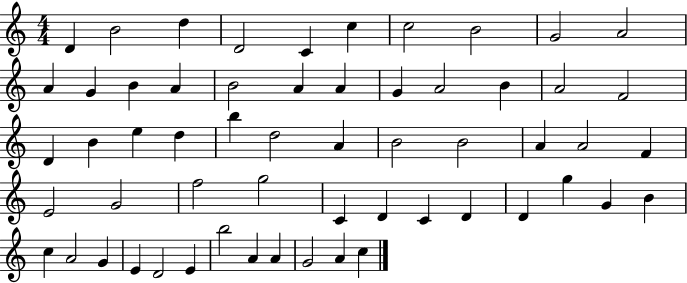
X:1
T:
M:4/4
L:1/8
K:C
D2 B4 d2 | D4 C2 c2 | c4 B4 | G4 A4 |
A2 G2 B2 A2 | B4 A2 A2 | G2 A4 B2 | A4 F4 |
D2 B2 e2 d2 | b2 d4 A2 | B4 B4 | A2 A4 F2 |
E4 G4 | f4 g4 | C2 D2 C2 D2 | D2 g2 G2 B2 |
c2 A4 G2 | E2 D4 E2 | b4 A2 A2 | G4 A2 c2 |]